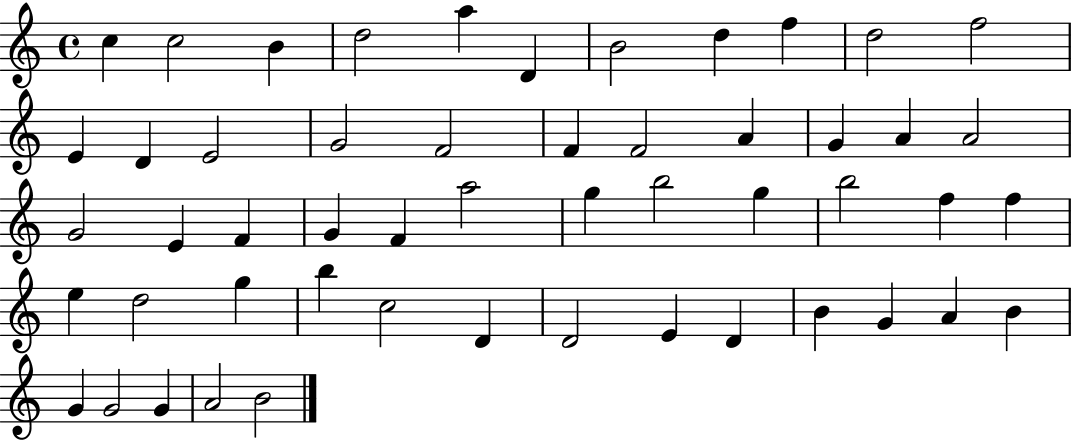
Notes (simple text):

C5/q C5/h B4/q D5/h A5/q D4/q B4/h D5/q F5/q D5/h F5/h E4/q D4/q E4/h G4/h F4/h F4/q F4/h A4/q G4/q A4/q A4/h G4/h E4/q F4/q G4/q F4/q A5/h G5/q B5/h G5/q B5/h F5/q F5/q E5/q D5/h G5/q B5/q C5/h D4/q D4/h E4/q D4/q B4/q G4/q A4/q B4/q G4/q G4/h G4/q A4/h B4/h